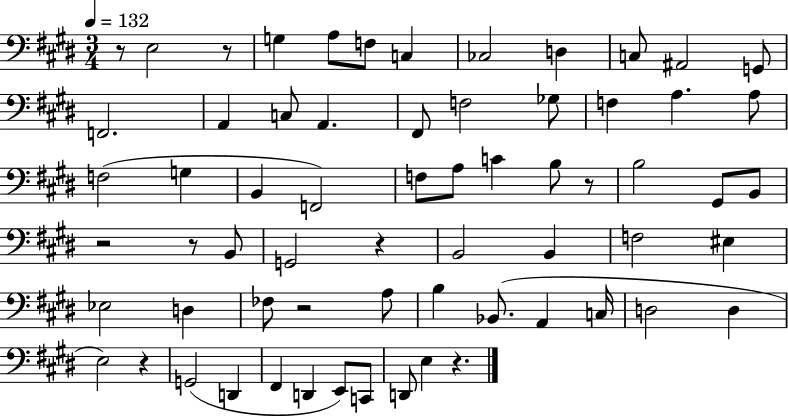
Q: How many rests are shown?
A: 9